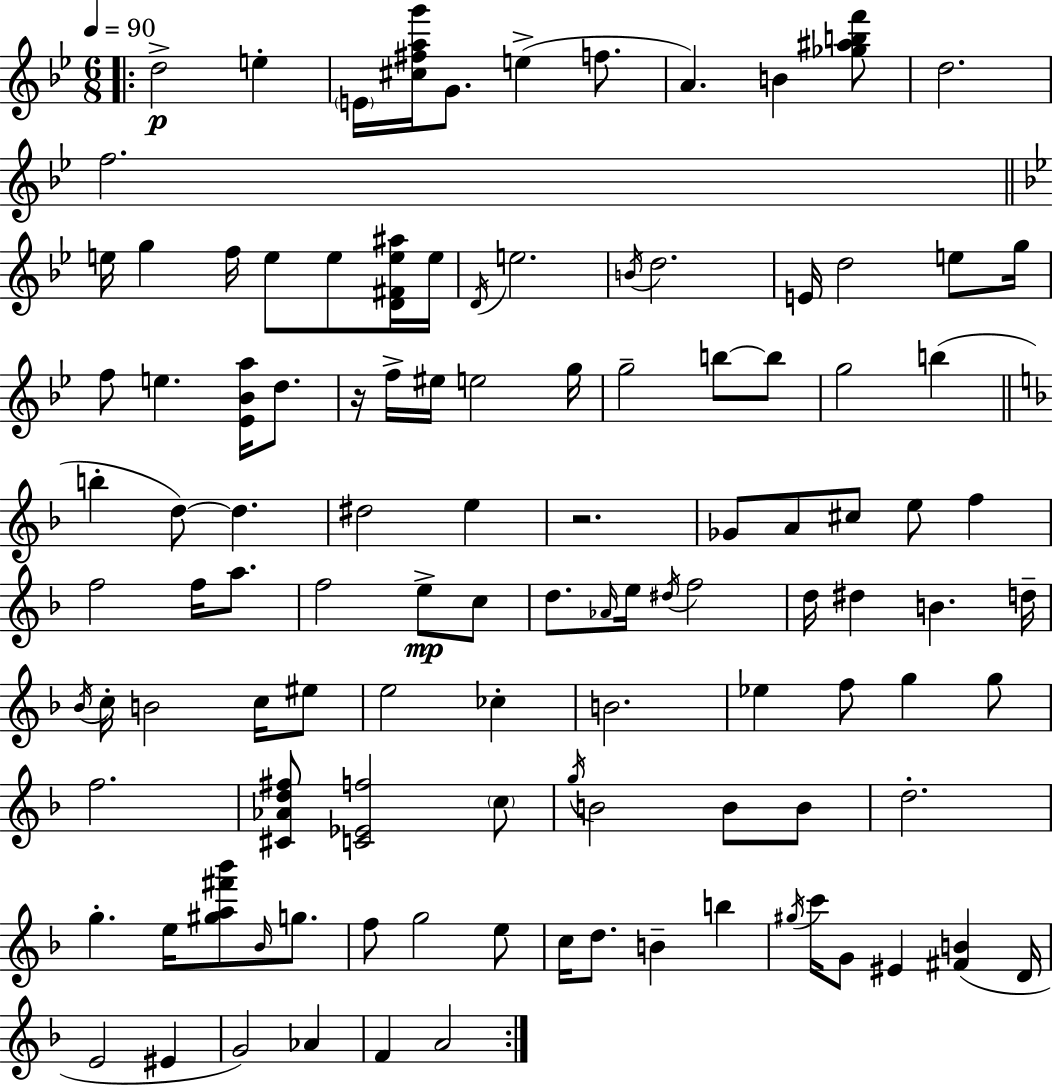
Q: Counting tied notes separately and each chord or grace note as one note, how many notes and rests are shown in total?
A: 112